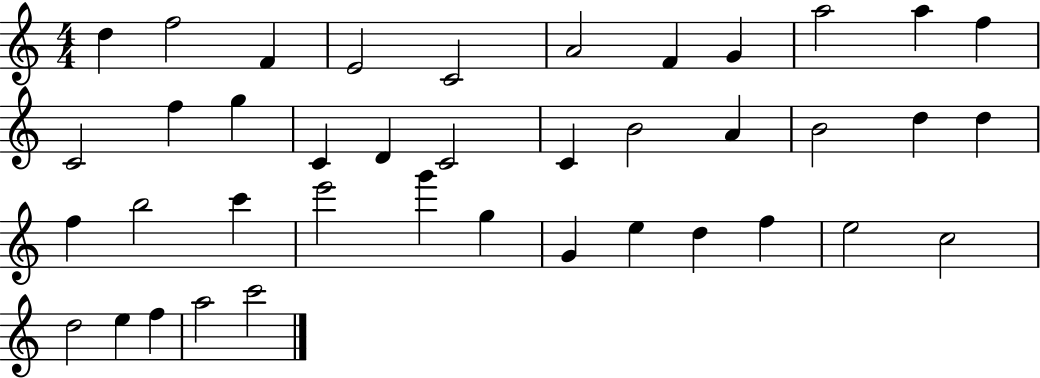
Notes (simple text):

D5/q F5/h F4/q E4/h C4/h A4/h F4/q G4/q A5/h A5/q F5/q C4/h F5/q G5/q C4/q D4/q C4/h C4/q B4/h A4/q B4/h D5/q D5/q F5/q B5/h C6/q E6/h G6/q G5/q G4/q E5/q D5/q F5/q E5/h C5/h D5/h E5/q F5/q A5/h C6/h